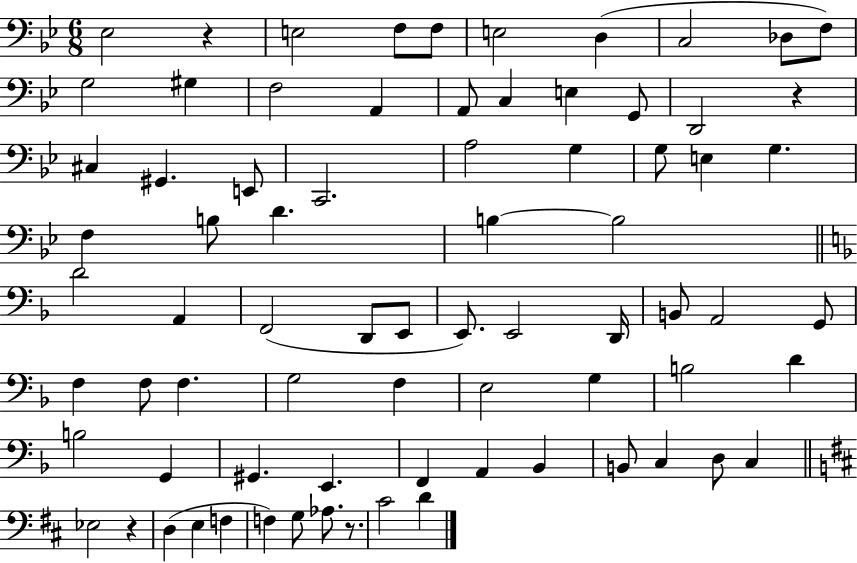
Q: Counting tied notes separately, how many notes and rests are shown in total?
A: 76